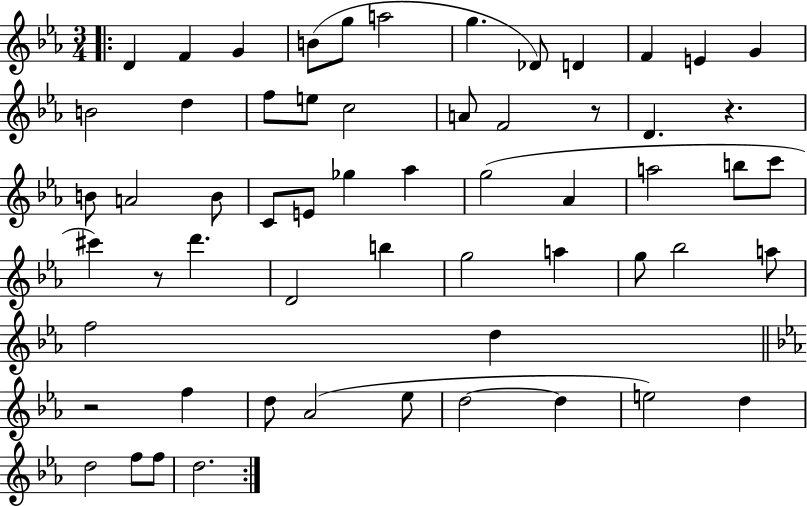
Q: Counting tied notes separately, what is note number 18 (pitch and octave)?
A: A4